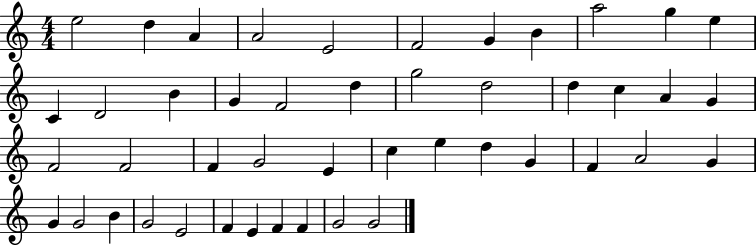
X:1
T:
M:4/4
L:1/8
K:C
e4 d2 A2 | A4 E4 | F4 G2 B2 | a4 g2 e2 |
C2 D4 B2 | G2 F4 d2 | g4 d4 | d2 c2 A2 G2 |
F4 F4 | F2 G4 E2 | c2 e2 d2 G2 | F2 A4 G2 |
G2 G4 B2 | G4 E4 | F2 E2 F2 F2 | G4 G4 |]